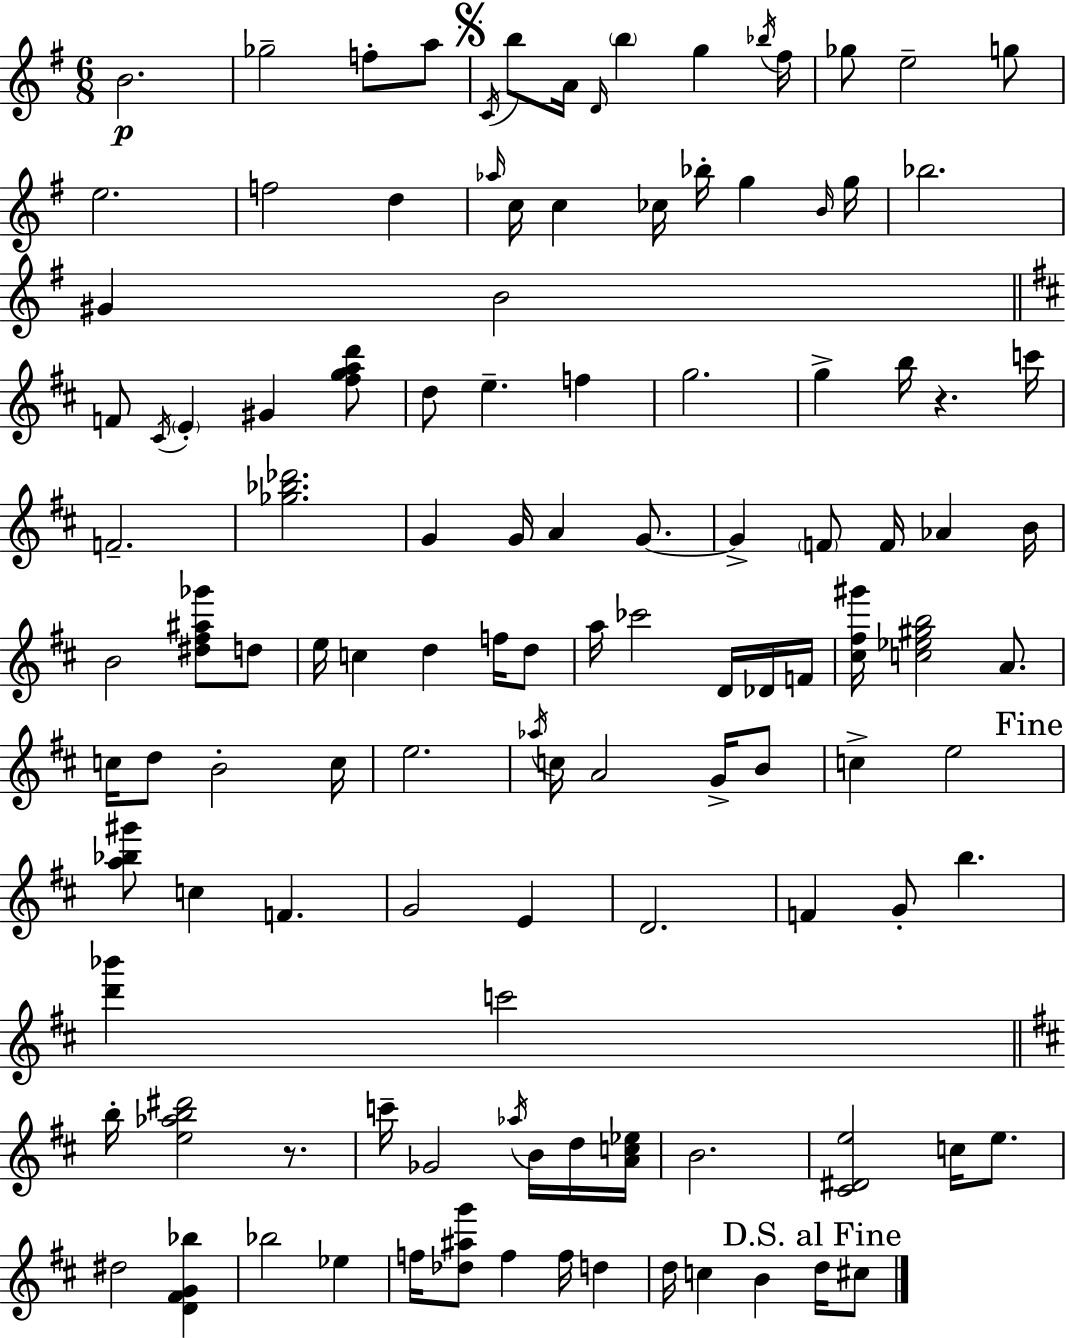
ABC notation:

X:1
T:
M:6/8
L:1/8
K:G
!p!B6 | !tenuto!_g4 .=f a !segno!| {/C/2} b A/2 {D/2} b2 g2 {/_b/2} f/2 | _g !tenuto!e4 =g |
e6 | =f4 d2 | {_a/2} c/2 c2 _c/2 ._b/2 g2 {=B/2} g/2 | _b6 |
^G2 B4 ||
K:D
=F {/C/2} .E2 ^G2 [^f=gad'] | d !tenuto!e3 =f2 | g6 | !accent!g2 b/2 z3 =c'/2 |
!tenuto!=F6 | [_g_b_d']6 | G2 G/2 A2 G3/2- | !accent!G2 =F =F/2 _A2 B/2 |
B4 [^df^a_g'] =d | e/2 =c2 d2 =f/2 d | a/2 _c'4 D/2 _D/2 =F/2 | [cf^g']/2 [=c_e^gb]4 A3/2 |
=c/2 d .B4 =c/2 | e6 | {/_a/2} =c/2 =A4 !accent!G/2 B | !accent!=c2 e4 "^Fine"|
[a_b^g'] =c2 =F3 | G4 E2 | D6 | =F2 .G b3 |
[d'_b']2 =c'4 ||
K:D
.b/2 [e_ab^d']4 z3/2 | !tenuto!=c'/2 _G4 {/_a/2} B/2 d/2 [=A=c_e]/2 | B6 | [C^De]4 =c/2 e3/2 |
^d4 [=DFG_b]2 | _b4 _e2 | =f/2 [_d^ag'] =f2 =f/2 =d2 | d/2 =c2 B2 d/2 ^c "^D.S. al Fine"|]